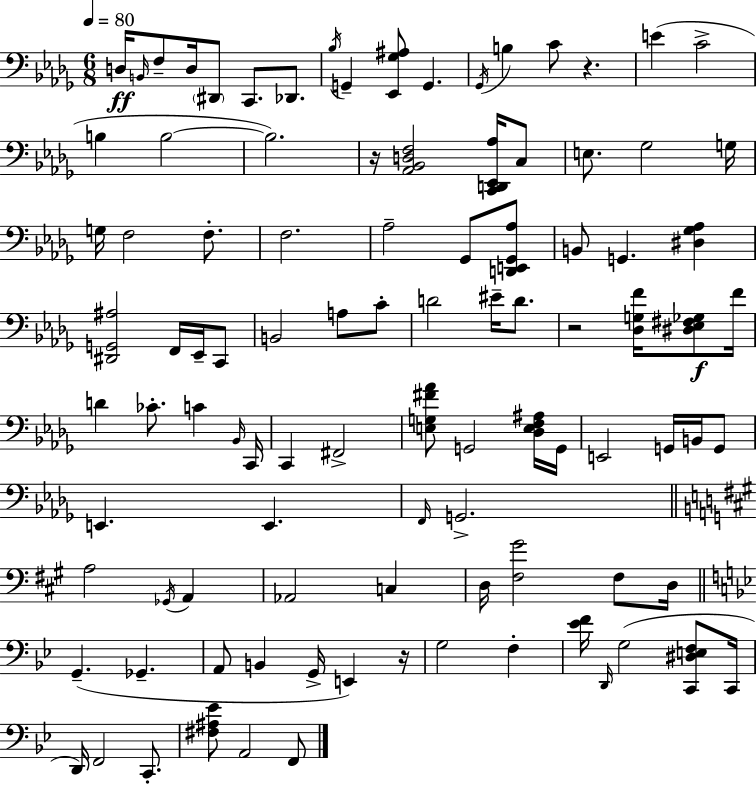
D3/s {B2/s} F3/e D3/s D#2/e C2/e. Db2/e. {Bb3/s} G2/q [Eb2,Gb3,A#3]/e G2/q. {Gb2/s} B3/q C4/e R/q. E4/q C4/h B3/q B3/h B3/h. R/s [Ab2,Bb2,D3,F3]/h [C2,D2,Eb2,Ab3]/s C3/e E3/e. Gb3/h G3/s G3/s F3/h F3/e. F3/h. Ab3/h Gb2/e [D2,E2,Gb2,Ab3]/e B2/e G2/q. [D#3,Gb3,Ab3]/q [D#2,G2,A#3]/h F2/s Eb2/s C2/e B2/h A3/e C4/e D4/h E#4/s D4/e. R/h [Db3,G3,F4]/s [D#3,Eb3,F#3,Gb3]/e F4/s D4/q Cb4/e. C4/q {Bb2/s} C2/s C2/q F#2/h [E3,G3,F#4,Ab4]/e G2/h [Db3,E3,F3,A#3]/s G2/s E2/h G2/s B2/s G2/e E2/q. E2/q. {F2/s} G2/h. A3/h {Gb2/s} A2/q Ab2/h C3/q D3/s [F#3,G#4]/h F#3/e D3/s G2/q. Gb2/q. A2/e B2/q G2/s E2/q R/s G3/h F3/q [Eb4,F4]/s {D2/s} G3/h [C2,D#3,E3,F3]/e C2/s D2/s F2/h C2/e. [F#3,A#3,Eb4]/e A2/h F2/e